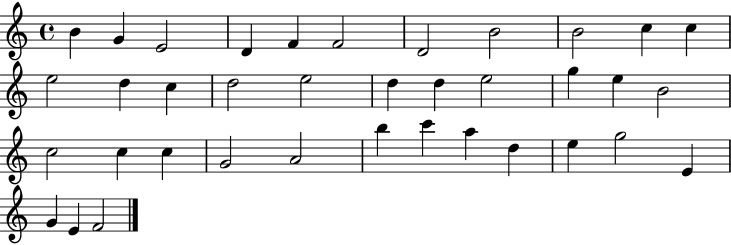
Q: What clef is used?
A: treble